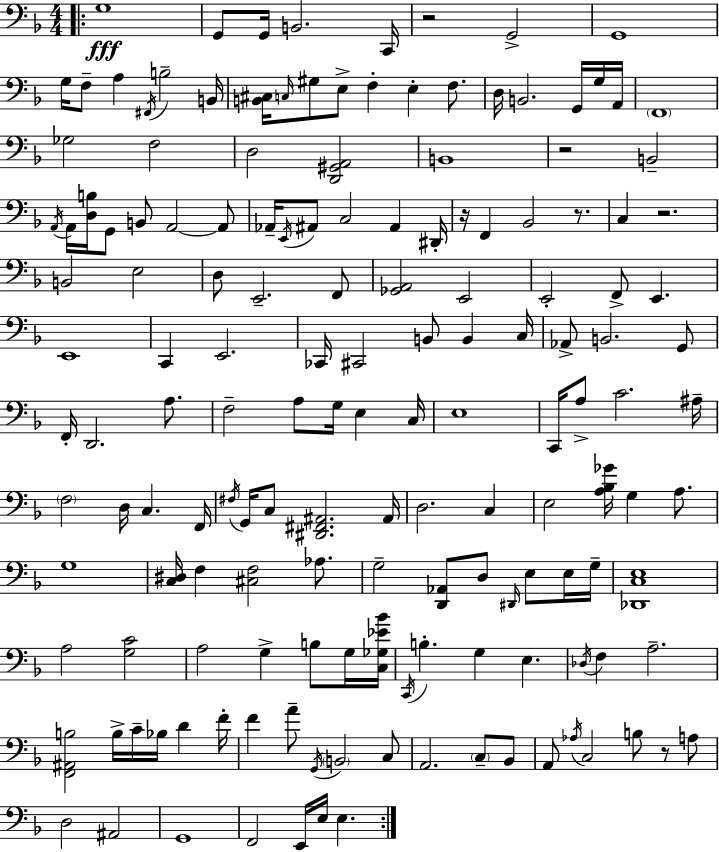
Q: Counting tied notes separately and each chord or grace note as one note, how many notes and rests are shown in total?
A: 156